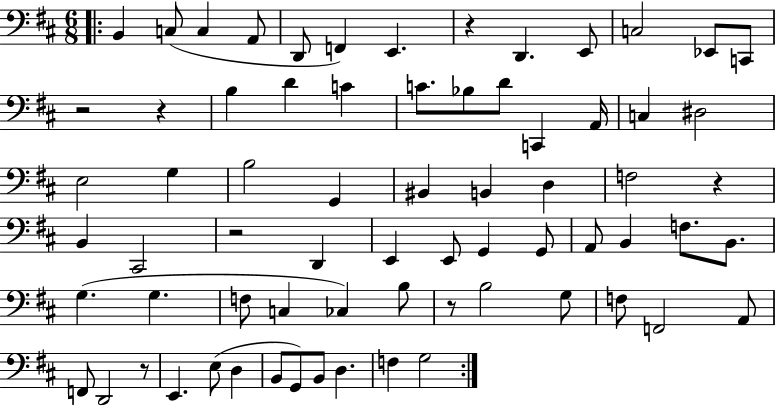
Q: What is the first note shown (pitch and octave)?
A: B2